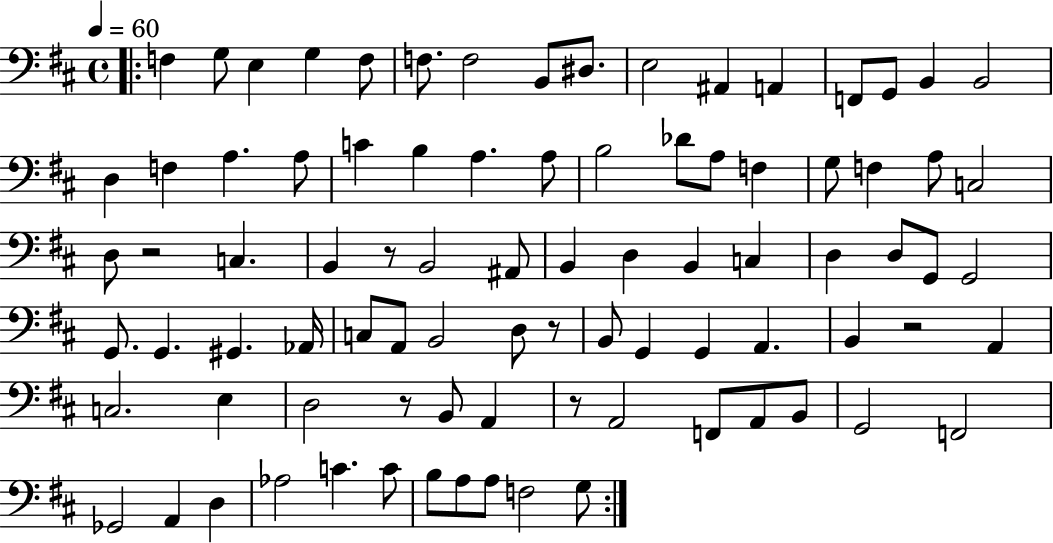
{
  \clef bass
  \time 4/4
  \defaultTimeSignature
  \key d \major
  \tempo 4 = 60
  \repeat volta 2 { \bar ".|:" f4 g8 e4 g4 f8 | f8. f2 b,8 dis8. | e2 ais,4 a,4 | f,8 g,8 b,4 b,2 | \break d4 f4 a4. a8 | c'4 b4 a4. a8 | b2 des'8 a8 f4 | g8 f4 a8 c2 | \break d8 r2 c4. | b,4 r8 b,2 ais,8 | b,4 d4 b,4 c4 | d4 d8 g,8 g,2 | \break g,8. g,4. gis,4. aes,16 | c8 a,8 b,2 d8 r8 | b,8 g,4 g,4 a,4. | b,4 r2 a,4 | \break c2. e4 | d2 r8 b,8 a,4 | r8 a,2 f,8 a,8 b,8 | g,2 f,2 | \break ges,2 a,4 d4 | aes2 c'4. c'8 | b8 a8 a8 f2 g8 | }
}